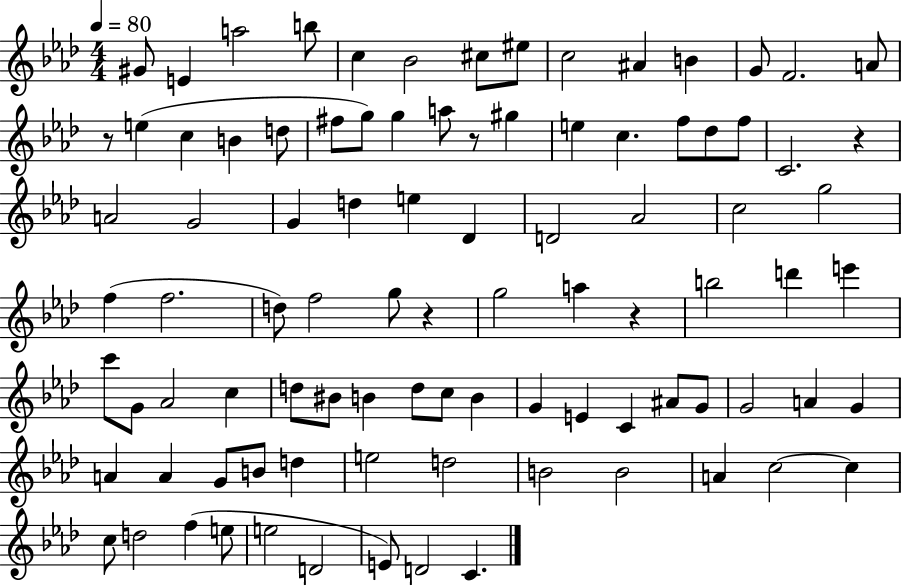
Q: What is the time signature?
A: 4/4